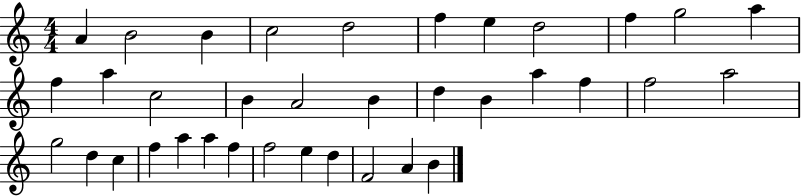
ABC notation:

X:1
T:
M:4/4
L:1/8
K:C
A2 B4 B2 | c4 d4 | f2 e2 d4 | f2 g4 a2 |
f2 a2 c4 | B2 A4 B2 | d2 B2 a2 f2 | f4 a4 |
g4 d2 c2 | f2 a2 a2 f2 | f4 e2 d2 | F4 A2 B2 |]